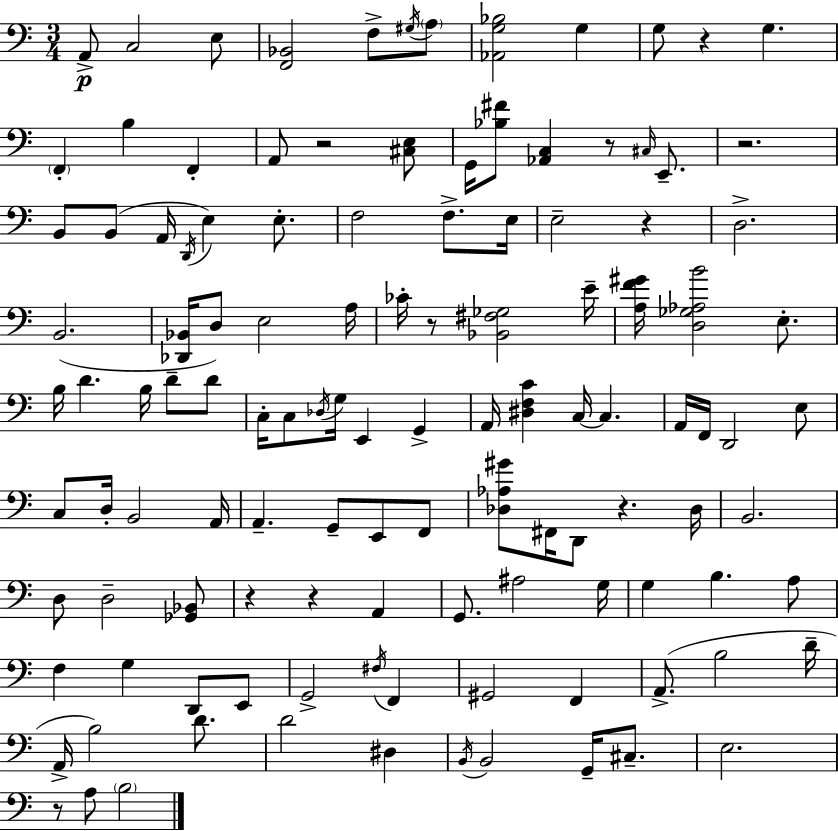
{
  \clef bass
  \numericTimeSignature
  \time 3/4
  \key c \major
  a,8->\p c2 e8 | <f, bes,>2 f8-> \acciaccatura { gis16 } \parenthesize a8 | <aes, g bes>2 g4 | g8 r4 g4. | \break \parenthesize f,4-. b4 f,4-. | a,8 r2 <cis e>8 | g,16 <bes fis'>8 <aes, c>4 r8 \grace { cis16 } e,8.-- | r2. | \break b,8 b,8( a,16 \acciaccatura { d,16 }) e4 e8.-. | f2 f8.-> e16 | e2-- r4 | d2.-> | \break b,2.( | <des, bes,>16 d8) e2 a16 | ces'16-. r8 <bes, fis ges>2 e'16-- | <a f' gis'>16 <d ges aes b'>2 e8.-. | \break b16 d'4. b16 d'8-- d'8 | c16-. c8 \acciaccatura { des16 } g16 e,4 g,4-> | a,16 <dis f c'>4 c16~ c4. | a,16 f,16 d,2 e8 | \break c8 d16-. b,2 a,16 | a,4.-- g,8-- e,8 f,8 | <des aes gis'>8 fis,16 d,8 r4. des16 | b,2. | \break d8 d2-- <ges, bes,>8 | r4 r4 a,4 | g,8. ais2 g16 | g4 b4. a8 | \break f4 g4 d,8 e,8 | g,2-> \acciaccatura { fis16 } f,4 | gis,2 f,4 | a,8.->( b2 d'16-- | \break a,16-> b2) d'8. | d'2 dis4 | \acciaccatura { b,16 } b,2 g,16-- cis8.-- | e2. | \break r8 a8 \parenthesize b2 | \bar "|."
}